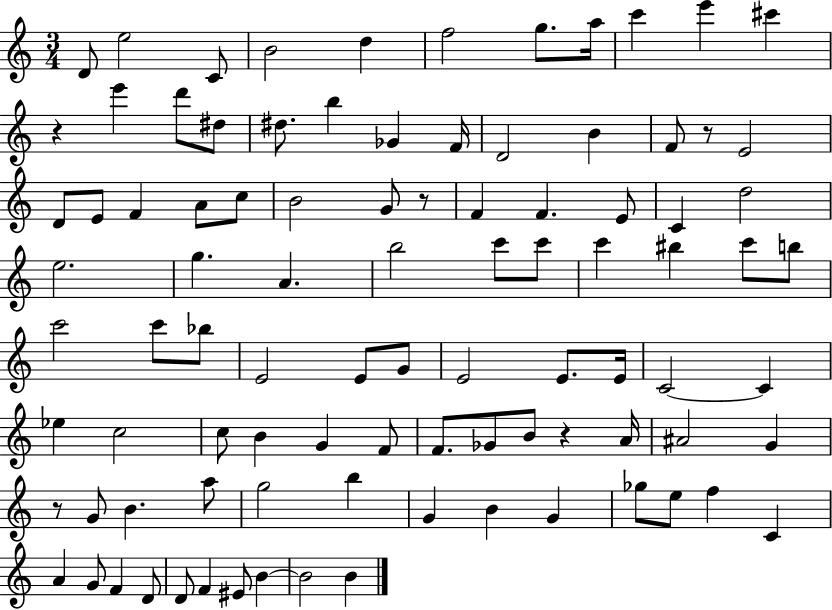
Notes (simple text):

D4/e E5/h C4/e B4/h D5/q F5/h G5/e. A5/s C6/q E6/q C#6/q R/q E6/q D6/e D#5/e D#5/e. B5/q Gb4/q F4/s D4/h B4/q F4/e R/e E4/h D4/e E4/e F4/q A4/e C5/e B4/h G4/e R/e F4/q F4/q. E4/e C4/q D5/h E5/h. G5/q. A4/q. B5/h C6/e C6/e C6/q B#5/q C6/e B5/e C6/h C6/e Bb5/e E4/h E4/e G4/e E4/h E4/e. E4/s C4/h C4/q Eb5/q C5/h C5/e B4/q G4/q F4/e F4/e. Gb4/e B4/e R/q A4/s A#4/h G4/q R/e G4/e B4/q. A5/e G5/h B5/q G4/q B4/q G4/q Gb5/e E5/e F5/q C4/q A4/q G4/e F4/q D4/e D4/e F4/q E#4/e B4/q B4/h B4/q